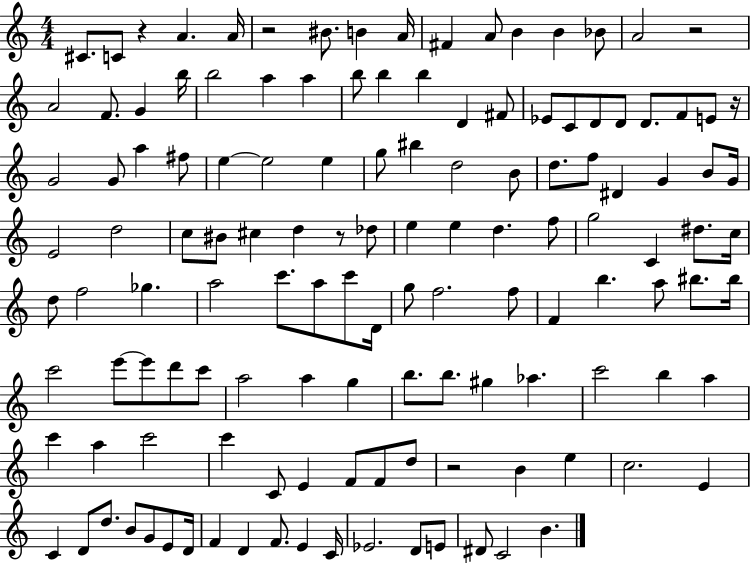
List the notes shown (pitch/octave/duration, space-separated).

C#4/e. C4/e R/q A4/q. A4/s R/h B#4/e. B4/q A4/s F#4/q A4/e B4/q B4/q Bb4/e A4/h R/h A4/h F4/e. G4/q B5/s B5/h A5/q A5/q B5/e B5/q B5/q D4/q F#4/e Eb4/e C4/e D4/e D4/e D4/e. F4/e E4/e R/s G4/h G4/e A5/q F#5/e E5/q E5/h E5/q G5/e B#5/q D5/h B4/e D5/e. F5/e D#4/q G4/q B4/e G4/s E4/h D5/h C5/e B#4/e C#5/q D5/q R/e Db5/e E5/q E5/q D5/q. F5/e G5/h C4/q D#5/e. C5/s D5/e F5/h Gb5/q. A5/h C6/e. A5/e C6/e D4/s G5/e F5/h. F5/e F4/q B5/q. A5/e B#5/e. B#5/s C6/h E6/e E6/e D6/e C6/e A5/h A5/q G5/q B5/e. B5/e. G#5/q Ab5/q. C6/h B5/q A5/q C6/q A5/q C6/h C6/q C4/e E4/q F4/e F4/e D5/e R/h B4/q E5/q C5/h. E4/q C4/q D4/e D5/e. B4/e G4/e E4/e D4/s F4/q D4/q F4/e. E4/q C4/s Eb4/h. D4/e E4/e D#4/e C4/h B4/q.